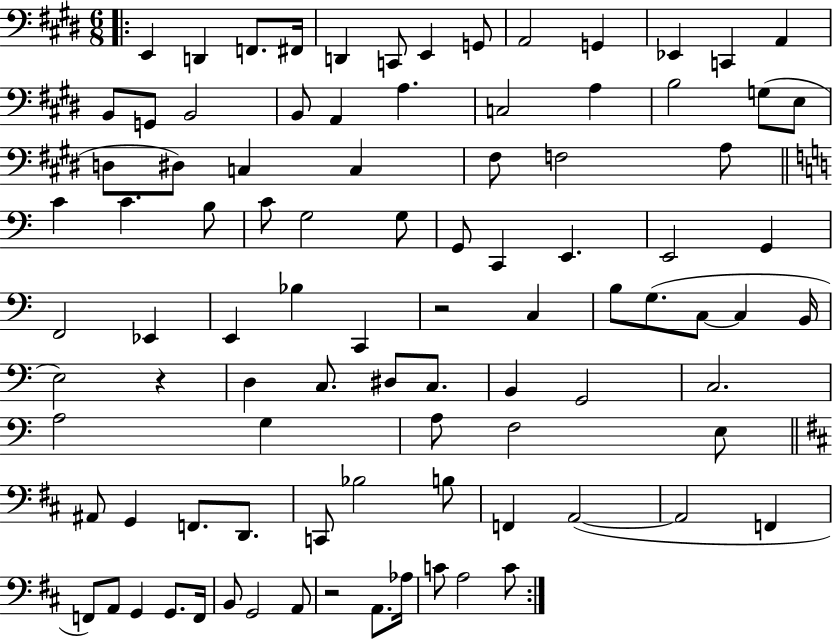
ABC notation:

X:1
T:
M:6/8
L:1/8
K:E clef=bass
|: E,,2 =D,,2 =F,,3/2 ^F,,/2 | =D,,2 =C,, E,,2 =G,, | A,,4 =G,,2 | _E,,2 =C,,2 A,,2 |
B,, =G,, B,,4 | B,, A,,2 A,3 | =C,4 A,2 | B,4 (=G, E, |
=D, ^D,) =C,2 =C,2 | F, =F,4 A, ||
K:C clef=bass
C2 C3 B, | C G,4 G, | G,, C,,2 E,,3 | E,,4 G,,2 |
F,,4 _E,,2 | E,,2 _B,2 C,,2 | z4 C,2 | B, (G,3/2 C,- C,2 B,,/2 |
E,4) z2 | D,2 C,3/2 ^D, C,3/2 | B,,2 G,,4 | C,6 |
A,4 G,2 | A, F,4 E, ||
K:D clef=bass
^A,, G,,2 =F,,3/2 D,,3/2 | =C,, _B,4 =B, | =F,,2 (A,,4- | A,,4 =F,,2 |
=F,,) A,, G,,2 G,,3/2 =F,,/2 | B,, G,,4 A,, | z4 A,,3/2 _A,/2 | =C A,4 =C :|